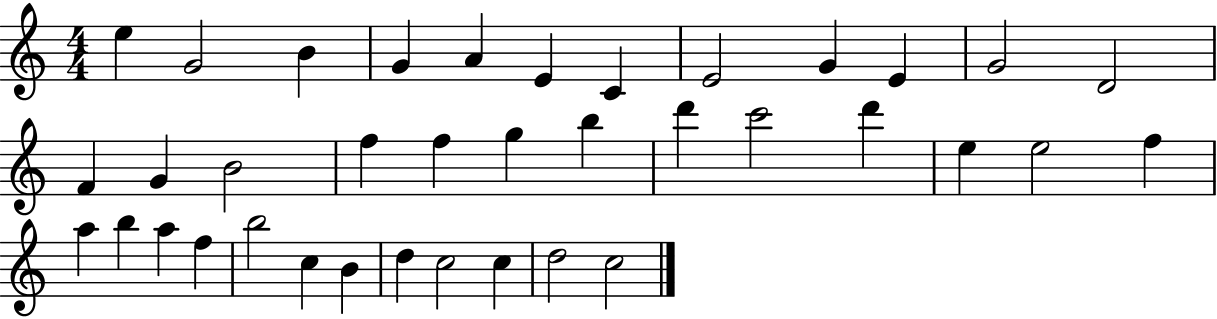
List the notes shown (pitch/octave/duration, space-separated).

E5/q G4/h B4/q G4/q A4/q E4/q C4/q E4/h G4/q E4/q G4/h D4/h F4/q G4/q B4/h F5/q F5/q G5/q B5/q D6/q C6/h D6/q E5/q E5/h F5/q A5/q B5/q A5/q F5/q B5/h C5/q B4/q D5/q C5/h C5/q D5/h C5/h